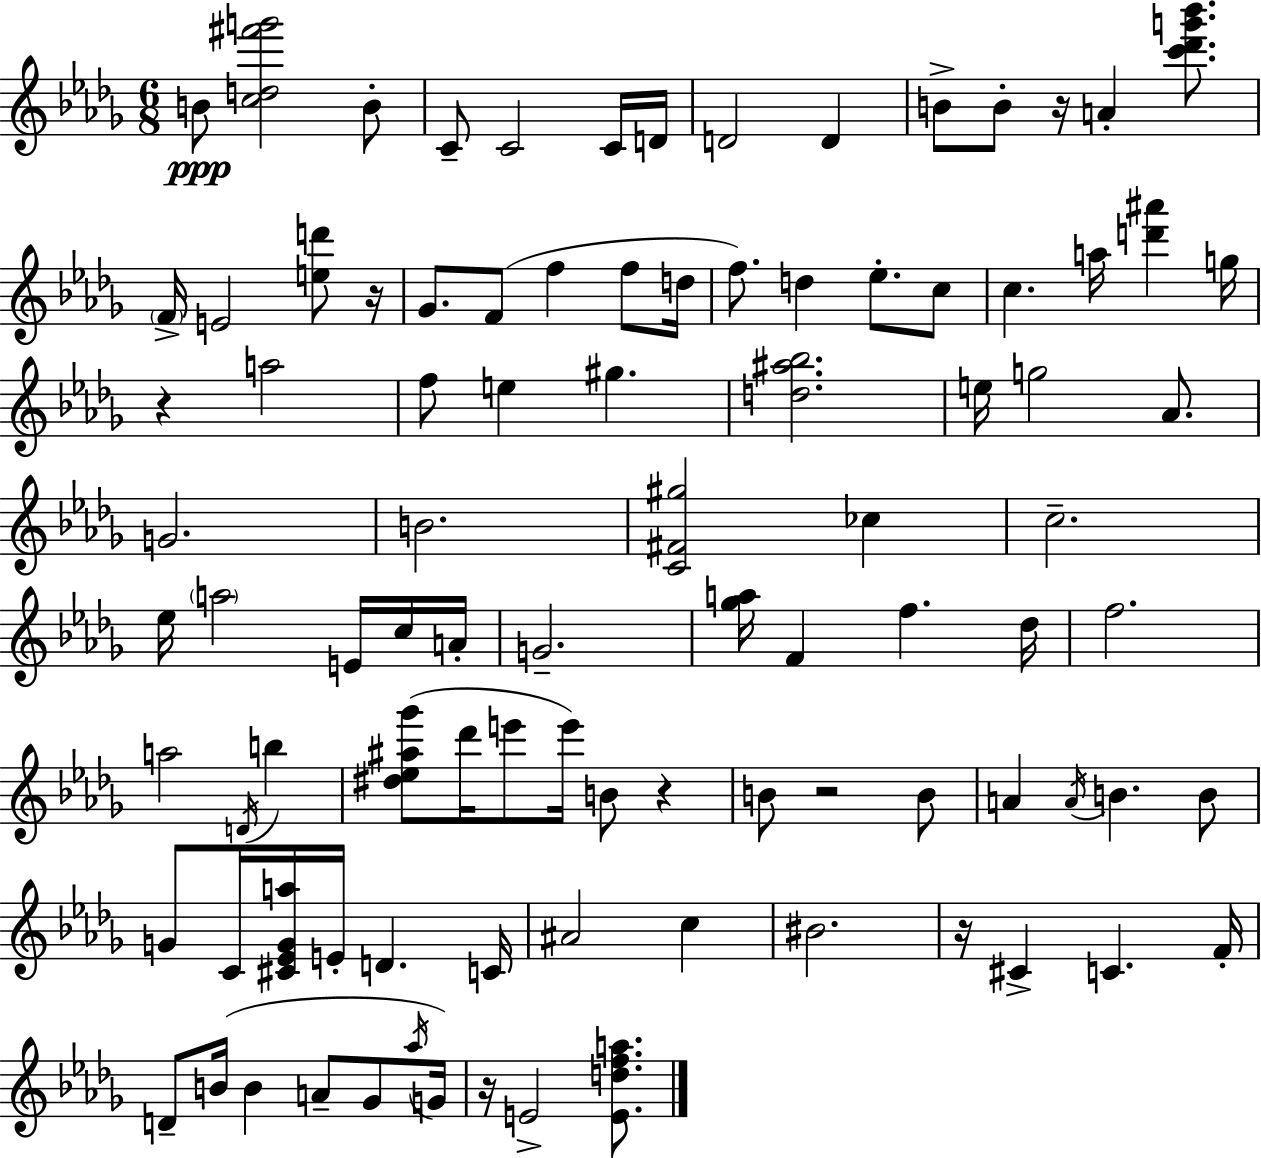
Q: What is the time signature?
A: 6/8